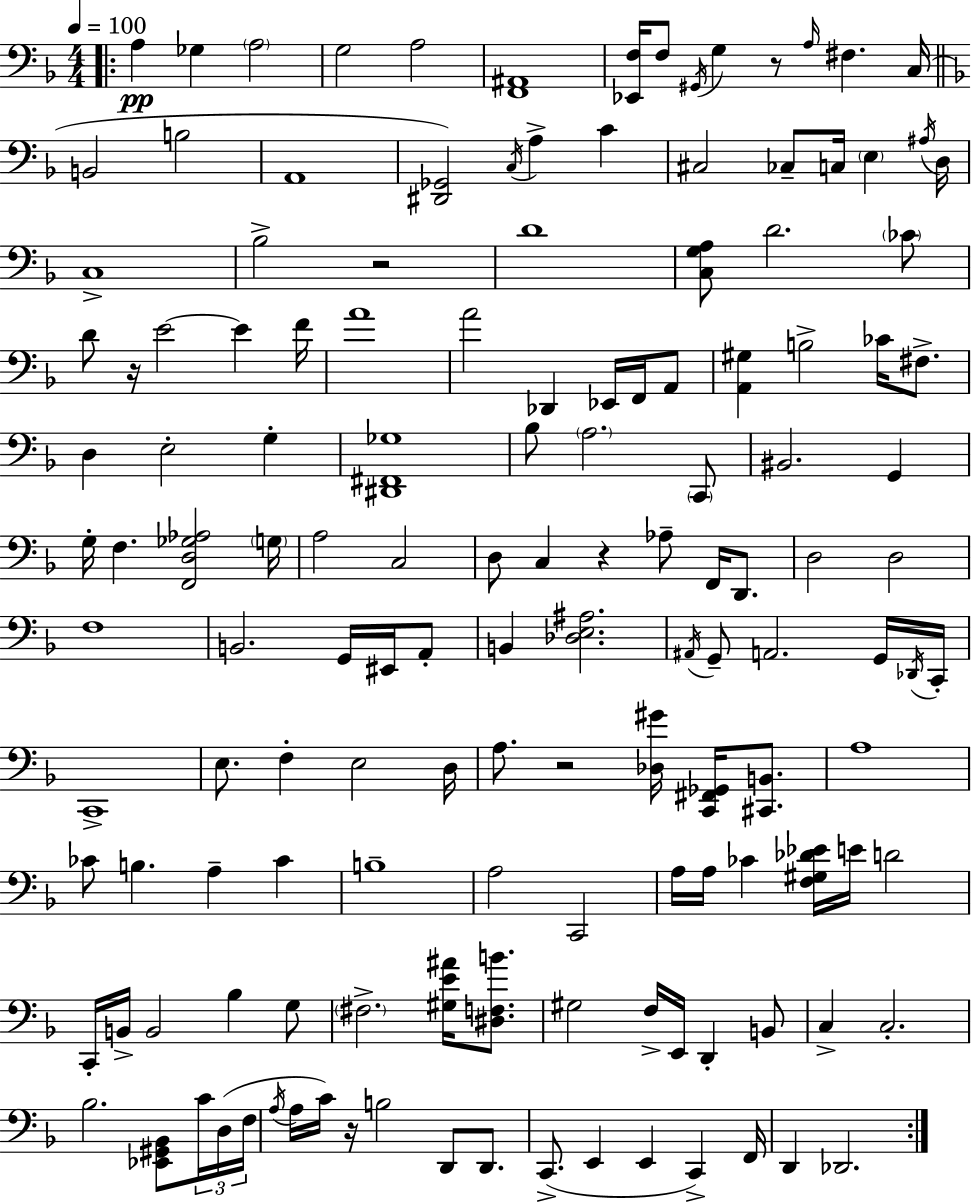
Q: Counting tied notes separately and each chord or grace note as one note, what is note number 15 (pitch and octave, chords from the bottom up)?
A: B3